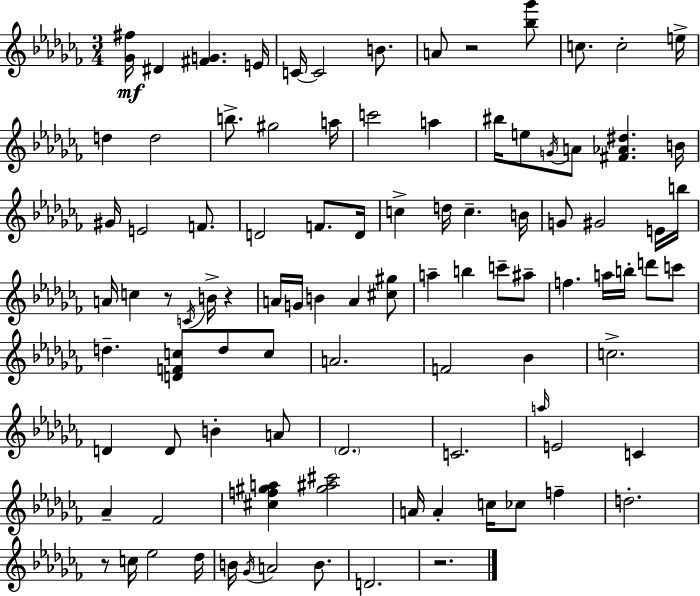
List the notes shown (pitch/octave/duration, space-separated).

[Gb4,F#5]/s D#4/q [F#4,G4]/q. E4/s C4/s C4/h B4/e. A4/e R/h [Bb5,Gb6]/e C5/e. C5/h E5/s D5/q D5/h B5/e. G#5/h A5/s C6/h A5/q B#5/s E5/e {G4/s} A4/e [F#4,Ab4,D#5]/q. B4/s G#4/s E4/h F4/e. D4/h F4/e. D4/s C5/q D5/s C5/q. B4/s G4/e G#4/h E4/s B5/s A4/s C5/q R/e {C4/s} B4/s R/q A4/s G4/s B4/q A4/q [C#5,G#5]/e A5/q B5/q C6/e A#5/e F5/q. A5/s B5/s D6/e C6/e D5/q. [D4,F4,C5]/e D5/e C5/e A4/h. F4/h Bb4/q C5/h. D4/q D4/e B4/q A4/e Db4/h. C4/h. {A5/s} E4/h C4/q Ab4/q Fb4/h [C#5,F5,G#5,A5]/q [G#5,A#5,C#6]/h A4/s A4/q C5/s Cb5/e F5/q D5/h. R/e C5/s Eb5/h Db5/s B4/s {Gb4/s} A4/h B4/e. D4/h. R/h.